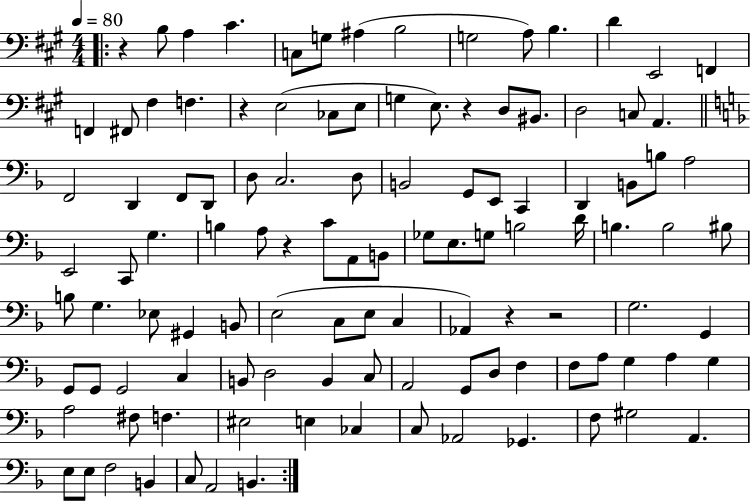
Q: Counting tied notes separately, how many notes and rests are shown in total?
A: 112